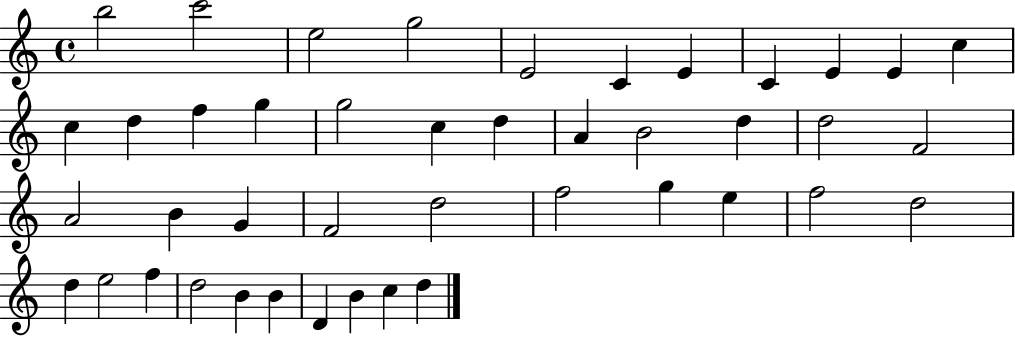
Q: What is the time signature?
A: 4/4